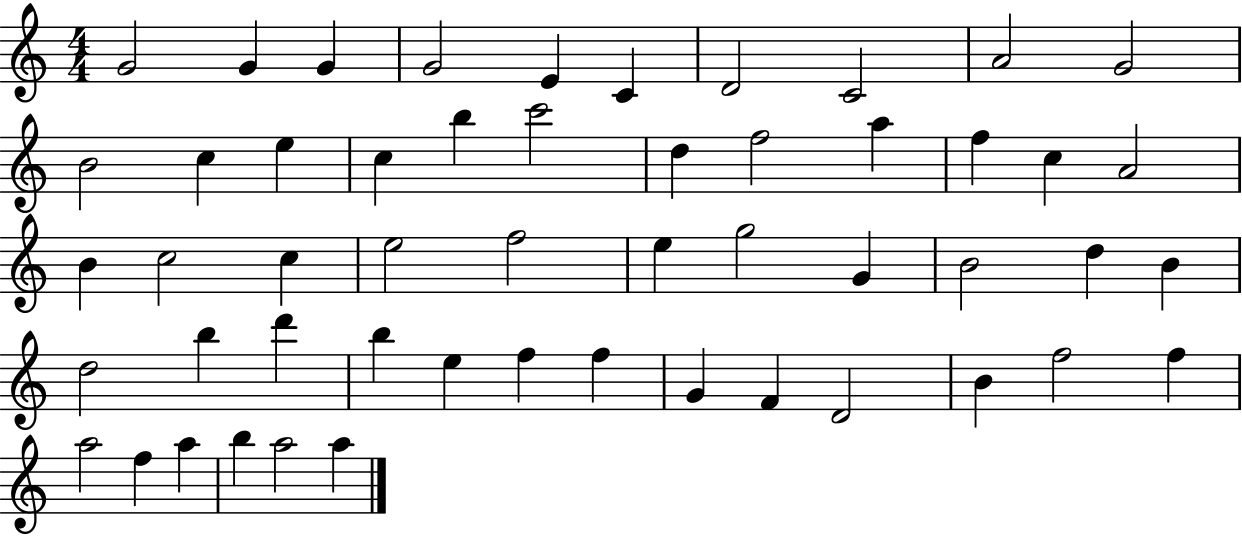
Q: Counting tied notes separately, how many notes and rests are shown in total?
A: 52